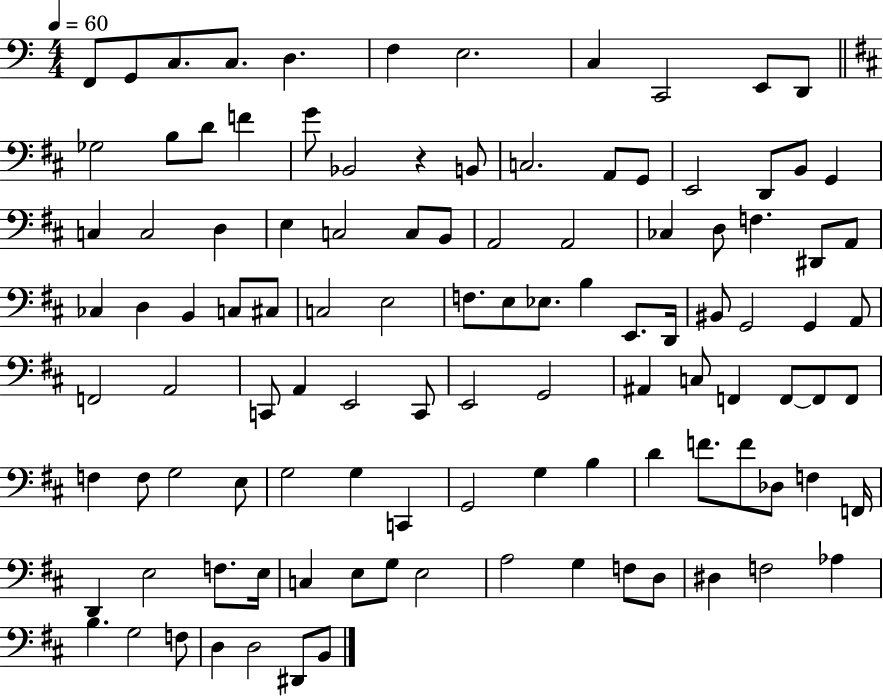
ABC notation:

X:1
T:
M:4/4
L:1/8
Q:1/4=60
K:C clef=bass
F,, G,, C,3/2 C,3/2 D,3 | F,2 E,6 | C,2 C,,4 E,, D,, ||
K:D clef=bass
_G,4 B, D =F2 | G _B,,4 z2 =B,, | =C,6 A,, G,, | E,,4 D,, B,, G,,2 |
=C,2 =C,4 D,2 | E,2 =C,4 =C, B,, | A,,4 A,,4 | _C,2 D, =F,3 ^D,, A,, |
_C,2 D,2 B,,2 =C, ^C, | =C,4 E,4 | =F,3/2 E, _E,3/2 B,2 =E,,3/2 D,,/2 | ^B,, G,,4 G,,2 A,, |
=F,,4 A,,4 | =C,, A,,2 E,,4 =C,, | E,,4 G,,4 | ^A,,2 =C, =F,,2 =F,,- =F,, =F,, |
=F,2 =F, G,4 E, | G,4 G,2 =C,,2 | G,,4 G,2 B,2 | D2 =F3/2 =F _D, =F,2 =F,,/2 |
D,,2 E,4 =F,3/2 E,/2 | =C,2 E, G, E,4 | A,4 G,2 =F, D, | ^D,2 =F,4 _A,2 |
B,3 G,4 =F, | D,2 D,4 ^D,, B,, |]